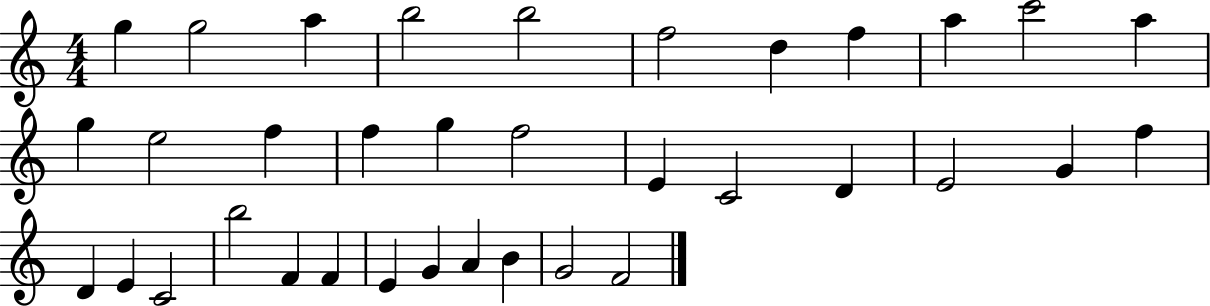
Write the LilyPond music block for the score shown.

{
  \clef treble
  \numericTimeSignature
  \time 4/4
  \key c \major
  g''4 g''2 a''4 | b''2 b''2 | f''2 d''4 f''4 | a''4 c'''2 a''4 | \break g''4 e''2 f''4 | f''4 g''4 f''2 | e'4 c'2 d'4 | e'2 g'4 f''4 | \break d'4 e'4 c'2 | b''2 f'4 f'4 | e'4 g'4 a'4 b'4 | g'2 f'2 | \break \bar "|."
}